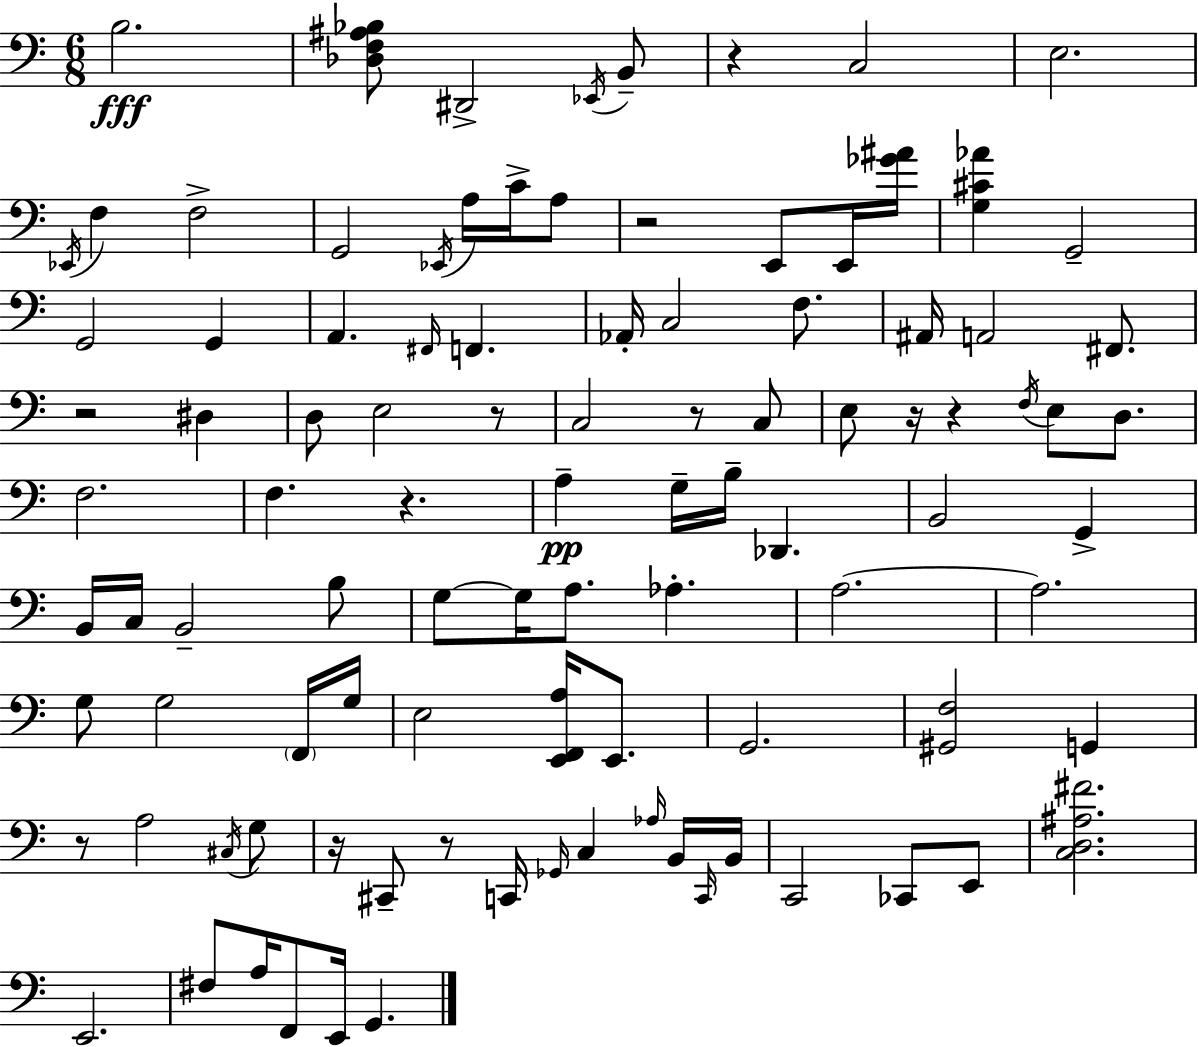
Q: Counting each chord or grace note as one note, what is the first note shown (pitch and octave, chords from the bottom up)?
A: B3